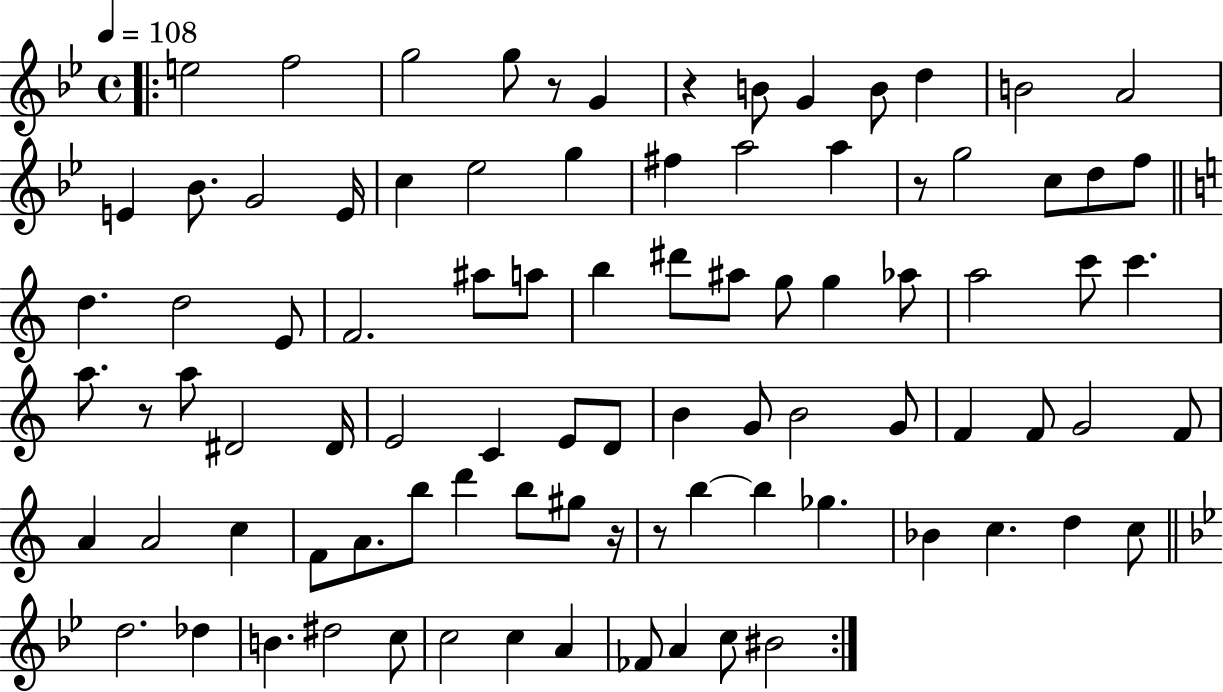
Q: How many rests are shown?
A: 6